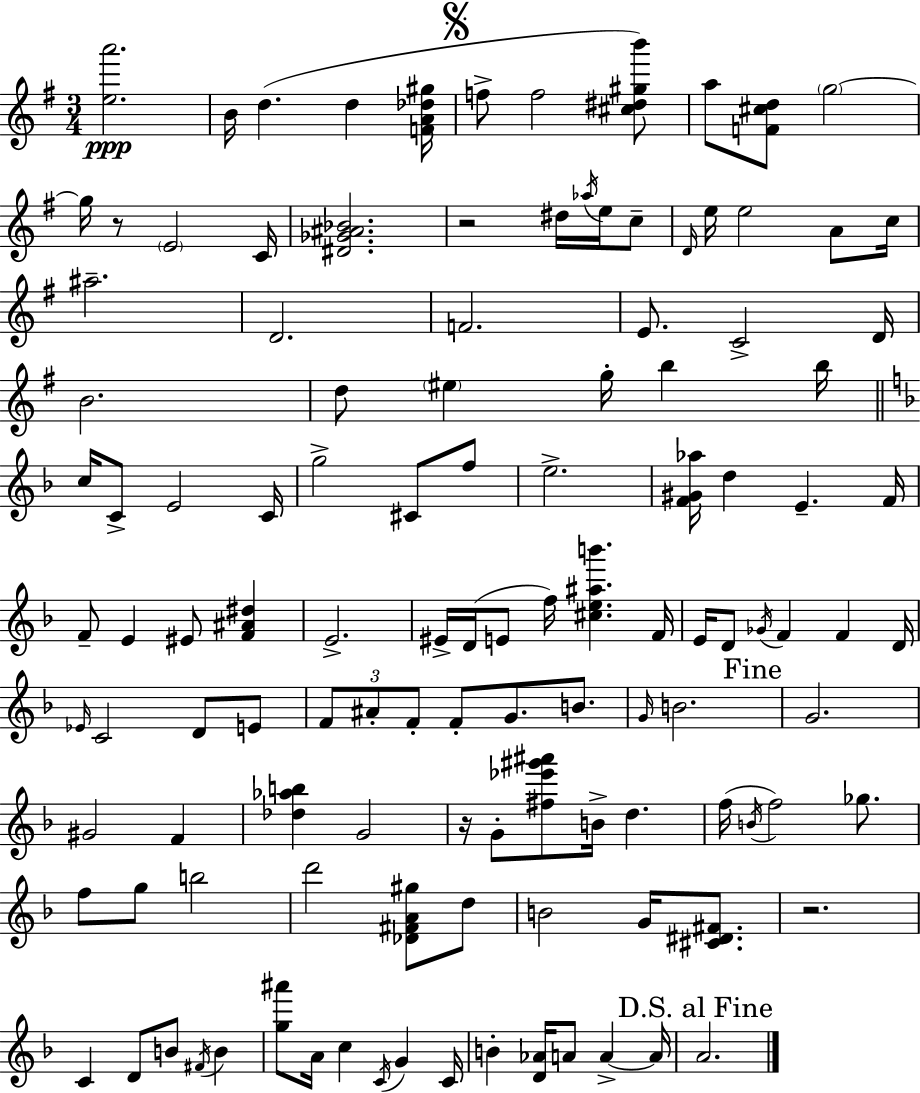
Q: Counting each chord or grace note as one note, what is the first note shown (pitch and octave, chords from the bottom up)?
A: [E5,A6]